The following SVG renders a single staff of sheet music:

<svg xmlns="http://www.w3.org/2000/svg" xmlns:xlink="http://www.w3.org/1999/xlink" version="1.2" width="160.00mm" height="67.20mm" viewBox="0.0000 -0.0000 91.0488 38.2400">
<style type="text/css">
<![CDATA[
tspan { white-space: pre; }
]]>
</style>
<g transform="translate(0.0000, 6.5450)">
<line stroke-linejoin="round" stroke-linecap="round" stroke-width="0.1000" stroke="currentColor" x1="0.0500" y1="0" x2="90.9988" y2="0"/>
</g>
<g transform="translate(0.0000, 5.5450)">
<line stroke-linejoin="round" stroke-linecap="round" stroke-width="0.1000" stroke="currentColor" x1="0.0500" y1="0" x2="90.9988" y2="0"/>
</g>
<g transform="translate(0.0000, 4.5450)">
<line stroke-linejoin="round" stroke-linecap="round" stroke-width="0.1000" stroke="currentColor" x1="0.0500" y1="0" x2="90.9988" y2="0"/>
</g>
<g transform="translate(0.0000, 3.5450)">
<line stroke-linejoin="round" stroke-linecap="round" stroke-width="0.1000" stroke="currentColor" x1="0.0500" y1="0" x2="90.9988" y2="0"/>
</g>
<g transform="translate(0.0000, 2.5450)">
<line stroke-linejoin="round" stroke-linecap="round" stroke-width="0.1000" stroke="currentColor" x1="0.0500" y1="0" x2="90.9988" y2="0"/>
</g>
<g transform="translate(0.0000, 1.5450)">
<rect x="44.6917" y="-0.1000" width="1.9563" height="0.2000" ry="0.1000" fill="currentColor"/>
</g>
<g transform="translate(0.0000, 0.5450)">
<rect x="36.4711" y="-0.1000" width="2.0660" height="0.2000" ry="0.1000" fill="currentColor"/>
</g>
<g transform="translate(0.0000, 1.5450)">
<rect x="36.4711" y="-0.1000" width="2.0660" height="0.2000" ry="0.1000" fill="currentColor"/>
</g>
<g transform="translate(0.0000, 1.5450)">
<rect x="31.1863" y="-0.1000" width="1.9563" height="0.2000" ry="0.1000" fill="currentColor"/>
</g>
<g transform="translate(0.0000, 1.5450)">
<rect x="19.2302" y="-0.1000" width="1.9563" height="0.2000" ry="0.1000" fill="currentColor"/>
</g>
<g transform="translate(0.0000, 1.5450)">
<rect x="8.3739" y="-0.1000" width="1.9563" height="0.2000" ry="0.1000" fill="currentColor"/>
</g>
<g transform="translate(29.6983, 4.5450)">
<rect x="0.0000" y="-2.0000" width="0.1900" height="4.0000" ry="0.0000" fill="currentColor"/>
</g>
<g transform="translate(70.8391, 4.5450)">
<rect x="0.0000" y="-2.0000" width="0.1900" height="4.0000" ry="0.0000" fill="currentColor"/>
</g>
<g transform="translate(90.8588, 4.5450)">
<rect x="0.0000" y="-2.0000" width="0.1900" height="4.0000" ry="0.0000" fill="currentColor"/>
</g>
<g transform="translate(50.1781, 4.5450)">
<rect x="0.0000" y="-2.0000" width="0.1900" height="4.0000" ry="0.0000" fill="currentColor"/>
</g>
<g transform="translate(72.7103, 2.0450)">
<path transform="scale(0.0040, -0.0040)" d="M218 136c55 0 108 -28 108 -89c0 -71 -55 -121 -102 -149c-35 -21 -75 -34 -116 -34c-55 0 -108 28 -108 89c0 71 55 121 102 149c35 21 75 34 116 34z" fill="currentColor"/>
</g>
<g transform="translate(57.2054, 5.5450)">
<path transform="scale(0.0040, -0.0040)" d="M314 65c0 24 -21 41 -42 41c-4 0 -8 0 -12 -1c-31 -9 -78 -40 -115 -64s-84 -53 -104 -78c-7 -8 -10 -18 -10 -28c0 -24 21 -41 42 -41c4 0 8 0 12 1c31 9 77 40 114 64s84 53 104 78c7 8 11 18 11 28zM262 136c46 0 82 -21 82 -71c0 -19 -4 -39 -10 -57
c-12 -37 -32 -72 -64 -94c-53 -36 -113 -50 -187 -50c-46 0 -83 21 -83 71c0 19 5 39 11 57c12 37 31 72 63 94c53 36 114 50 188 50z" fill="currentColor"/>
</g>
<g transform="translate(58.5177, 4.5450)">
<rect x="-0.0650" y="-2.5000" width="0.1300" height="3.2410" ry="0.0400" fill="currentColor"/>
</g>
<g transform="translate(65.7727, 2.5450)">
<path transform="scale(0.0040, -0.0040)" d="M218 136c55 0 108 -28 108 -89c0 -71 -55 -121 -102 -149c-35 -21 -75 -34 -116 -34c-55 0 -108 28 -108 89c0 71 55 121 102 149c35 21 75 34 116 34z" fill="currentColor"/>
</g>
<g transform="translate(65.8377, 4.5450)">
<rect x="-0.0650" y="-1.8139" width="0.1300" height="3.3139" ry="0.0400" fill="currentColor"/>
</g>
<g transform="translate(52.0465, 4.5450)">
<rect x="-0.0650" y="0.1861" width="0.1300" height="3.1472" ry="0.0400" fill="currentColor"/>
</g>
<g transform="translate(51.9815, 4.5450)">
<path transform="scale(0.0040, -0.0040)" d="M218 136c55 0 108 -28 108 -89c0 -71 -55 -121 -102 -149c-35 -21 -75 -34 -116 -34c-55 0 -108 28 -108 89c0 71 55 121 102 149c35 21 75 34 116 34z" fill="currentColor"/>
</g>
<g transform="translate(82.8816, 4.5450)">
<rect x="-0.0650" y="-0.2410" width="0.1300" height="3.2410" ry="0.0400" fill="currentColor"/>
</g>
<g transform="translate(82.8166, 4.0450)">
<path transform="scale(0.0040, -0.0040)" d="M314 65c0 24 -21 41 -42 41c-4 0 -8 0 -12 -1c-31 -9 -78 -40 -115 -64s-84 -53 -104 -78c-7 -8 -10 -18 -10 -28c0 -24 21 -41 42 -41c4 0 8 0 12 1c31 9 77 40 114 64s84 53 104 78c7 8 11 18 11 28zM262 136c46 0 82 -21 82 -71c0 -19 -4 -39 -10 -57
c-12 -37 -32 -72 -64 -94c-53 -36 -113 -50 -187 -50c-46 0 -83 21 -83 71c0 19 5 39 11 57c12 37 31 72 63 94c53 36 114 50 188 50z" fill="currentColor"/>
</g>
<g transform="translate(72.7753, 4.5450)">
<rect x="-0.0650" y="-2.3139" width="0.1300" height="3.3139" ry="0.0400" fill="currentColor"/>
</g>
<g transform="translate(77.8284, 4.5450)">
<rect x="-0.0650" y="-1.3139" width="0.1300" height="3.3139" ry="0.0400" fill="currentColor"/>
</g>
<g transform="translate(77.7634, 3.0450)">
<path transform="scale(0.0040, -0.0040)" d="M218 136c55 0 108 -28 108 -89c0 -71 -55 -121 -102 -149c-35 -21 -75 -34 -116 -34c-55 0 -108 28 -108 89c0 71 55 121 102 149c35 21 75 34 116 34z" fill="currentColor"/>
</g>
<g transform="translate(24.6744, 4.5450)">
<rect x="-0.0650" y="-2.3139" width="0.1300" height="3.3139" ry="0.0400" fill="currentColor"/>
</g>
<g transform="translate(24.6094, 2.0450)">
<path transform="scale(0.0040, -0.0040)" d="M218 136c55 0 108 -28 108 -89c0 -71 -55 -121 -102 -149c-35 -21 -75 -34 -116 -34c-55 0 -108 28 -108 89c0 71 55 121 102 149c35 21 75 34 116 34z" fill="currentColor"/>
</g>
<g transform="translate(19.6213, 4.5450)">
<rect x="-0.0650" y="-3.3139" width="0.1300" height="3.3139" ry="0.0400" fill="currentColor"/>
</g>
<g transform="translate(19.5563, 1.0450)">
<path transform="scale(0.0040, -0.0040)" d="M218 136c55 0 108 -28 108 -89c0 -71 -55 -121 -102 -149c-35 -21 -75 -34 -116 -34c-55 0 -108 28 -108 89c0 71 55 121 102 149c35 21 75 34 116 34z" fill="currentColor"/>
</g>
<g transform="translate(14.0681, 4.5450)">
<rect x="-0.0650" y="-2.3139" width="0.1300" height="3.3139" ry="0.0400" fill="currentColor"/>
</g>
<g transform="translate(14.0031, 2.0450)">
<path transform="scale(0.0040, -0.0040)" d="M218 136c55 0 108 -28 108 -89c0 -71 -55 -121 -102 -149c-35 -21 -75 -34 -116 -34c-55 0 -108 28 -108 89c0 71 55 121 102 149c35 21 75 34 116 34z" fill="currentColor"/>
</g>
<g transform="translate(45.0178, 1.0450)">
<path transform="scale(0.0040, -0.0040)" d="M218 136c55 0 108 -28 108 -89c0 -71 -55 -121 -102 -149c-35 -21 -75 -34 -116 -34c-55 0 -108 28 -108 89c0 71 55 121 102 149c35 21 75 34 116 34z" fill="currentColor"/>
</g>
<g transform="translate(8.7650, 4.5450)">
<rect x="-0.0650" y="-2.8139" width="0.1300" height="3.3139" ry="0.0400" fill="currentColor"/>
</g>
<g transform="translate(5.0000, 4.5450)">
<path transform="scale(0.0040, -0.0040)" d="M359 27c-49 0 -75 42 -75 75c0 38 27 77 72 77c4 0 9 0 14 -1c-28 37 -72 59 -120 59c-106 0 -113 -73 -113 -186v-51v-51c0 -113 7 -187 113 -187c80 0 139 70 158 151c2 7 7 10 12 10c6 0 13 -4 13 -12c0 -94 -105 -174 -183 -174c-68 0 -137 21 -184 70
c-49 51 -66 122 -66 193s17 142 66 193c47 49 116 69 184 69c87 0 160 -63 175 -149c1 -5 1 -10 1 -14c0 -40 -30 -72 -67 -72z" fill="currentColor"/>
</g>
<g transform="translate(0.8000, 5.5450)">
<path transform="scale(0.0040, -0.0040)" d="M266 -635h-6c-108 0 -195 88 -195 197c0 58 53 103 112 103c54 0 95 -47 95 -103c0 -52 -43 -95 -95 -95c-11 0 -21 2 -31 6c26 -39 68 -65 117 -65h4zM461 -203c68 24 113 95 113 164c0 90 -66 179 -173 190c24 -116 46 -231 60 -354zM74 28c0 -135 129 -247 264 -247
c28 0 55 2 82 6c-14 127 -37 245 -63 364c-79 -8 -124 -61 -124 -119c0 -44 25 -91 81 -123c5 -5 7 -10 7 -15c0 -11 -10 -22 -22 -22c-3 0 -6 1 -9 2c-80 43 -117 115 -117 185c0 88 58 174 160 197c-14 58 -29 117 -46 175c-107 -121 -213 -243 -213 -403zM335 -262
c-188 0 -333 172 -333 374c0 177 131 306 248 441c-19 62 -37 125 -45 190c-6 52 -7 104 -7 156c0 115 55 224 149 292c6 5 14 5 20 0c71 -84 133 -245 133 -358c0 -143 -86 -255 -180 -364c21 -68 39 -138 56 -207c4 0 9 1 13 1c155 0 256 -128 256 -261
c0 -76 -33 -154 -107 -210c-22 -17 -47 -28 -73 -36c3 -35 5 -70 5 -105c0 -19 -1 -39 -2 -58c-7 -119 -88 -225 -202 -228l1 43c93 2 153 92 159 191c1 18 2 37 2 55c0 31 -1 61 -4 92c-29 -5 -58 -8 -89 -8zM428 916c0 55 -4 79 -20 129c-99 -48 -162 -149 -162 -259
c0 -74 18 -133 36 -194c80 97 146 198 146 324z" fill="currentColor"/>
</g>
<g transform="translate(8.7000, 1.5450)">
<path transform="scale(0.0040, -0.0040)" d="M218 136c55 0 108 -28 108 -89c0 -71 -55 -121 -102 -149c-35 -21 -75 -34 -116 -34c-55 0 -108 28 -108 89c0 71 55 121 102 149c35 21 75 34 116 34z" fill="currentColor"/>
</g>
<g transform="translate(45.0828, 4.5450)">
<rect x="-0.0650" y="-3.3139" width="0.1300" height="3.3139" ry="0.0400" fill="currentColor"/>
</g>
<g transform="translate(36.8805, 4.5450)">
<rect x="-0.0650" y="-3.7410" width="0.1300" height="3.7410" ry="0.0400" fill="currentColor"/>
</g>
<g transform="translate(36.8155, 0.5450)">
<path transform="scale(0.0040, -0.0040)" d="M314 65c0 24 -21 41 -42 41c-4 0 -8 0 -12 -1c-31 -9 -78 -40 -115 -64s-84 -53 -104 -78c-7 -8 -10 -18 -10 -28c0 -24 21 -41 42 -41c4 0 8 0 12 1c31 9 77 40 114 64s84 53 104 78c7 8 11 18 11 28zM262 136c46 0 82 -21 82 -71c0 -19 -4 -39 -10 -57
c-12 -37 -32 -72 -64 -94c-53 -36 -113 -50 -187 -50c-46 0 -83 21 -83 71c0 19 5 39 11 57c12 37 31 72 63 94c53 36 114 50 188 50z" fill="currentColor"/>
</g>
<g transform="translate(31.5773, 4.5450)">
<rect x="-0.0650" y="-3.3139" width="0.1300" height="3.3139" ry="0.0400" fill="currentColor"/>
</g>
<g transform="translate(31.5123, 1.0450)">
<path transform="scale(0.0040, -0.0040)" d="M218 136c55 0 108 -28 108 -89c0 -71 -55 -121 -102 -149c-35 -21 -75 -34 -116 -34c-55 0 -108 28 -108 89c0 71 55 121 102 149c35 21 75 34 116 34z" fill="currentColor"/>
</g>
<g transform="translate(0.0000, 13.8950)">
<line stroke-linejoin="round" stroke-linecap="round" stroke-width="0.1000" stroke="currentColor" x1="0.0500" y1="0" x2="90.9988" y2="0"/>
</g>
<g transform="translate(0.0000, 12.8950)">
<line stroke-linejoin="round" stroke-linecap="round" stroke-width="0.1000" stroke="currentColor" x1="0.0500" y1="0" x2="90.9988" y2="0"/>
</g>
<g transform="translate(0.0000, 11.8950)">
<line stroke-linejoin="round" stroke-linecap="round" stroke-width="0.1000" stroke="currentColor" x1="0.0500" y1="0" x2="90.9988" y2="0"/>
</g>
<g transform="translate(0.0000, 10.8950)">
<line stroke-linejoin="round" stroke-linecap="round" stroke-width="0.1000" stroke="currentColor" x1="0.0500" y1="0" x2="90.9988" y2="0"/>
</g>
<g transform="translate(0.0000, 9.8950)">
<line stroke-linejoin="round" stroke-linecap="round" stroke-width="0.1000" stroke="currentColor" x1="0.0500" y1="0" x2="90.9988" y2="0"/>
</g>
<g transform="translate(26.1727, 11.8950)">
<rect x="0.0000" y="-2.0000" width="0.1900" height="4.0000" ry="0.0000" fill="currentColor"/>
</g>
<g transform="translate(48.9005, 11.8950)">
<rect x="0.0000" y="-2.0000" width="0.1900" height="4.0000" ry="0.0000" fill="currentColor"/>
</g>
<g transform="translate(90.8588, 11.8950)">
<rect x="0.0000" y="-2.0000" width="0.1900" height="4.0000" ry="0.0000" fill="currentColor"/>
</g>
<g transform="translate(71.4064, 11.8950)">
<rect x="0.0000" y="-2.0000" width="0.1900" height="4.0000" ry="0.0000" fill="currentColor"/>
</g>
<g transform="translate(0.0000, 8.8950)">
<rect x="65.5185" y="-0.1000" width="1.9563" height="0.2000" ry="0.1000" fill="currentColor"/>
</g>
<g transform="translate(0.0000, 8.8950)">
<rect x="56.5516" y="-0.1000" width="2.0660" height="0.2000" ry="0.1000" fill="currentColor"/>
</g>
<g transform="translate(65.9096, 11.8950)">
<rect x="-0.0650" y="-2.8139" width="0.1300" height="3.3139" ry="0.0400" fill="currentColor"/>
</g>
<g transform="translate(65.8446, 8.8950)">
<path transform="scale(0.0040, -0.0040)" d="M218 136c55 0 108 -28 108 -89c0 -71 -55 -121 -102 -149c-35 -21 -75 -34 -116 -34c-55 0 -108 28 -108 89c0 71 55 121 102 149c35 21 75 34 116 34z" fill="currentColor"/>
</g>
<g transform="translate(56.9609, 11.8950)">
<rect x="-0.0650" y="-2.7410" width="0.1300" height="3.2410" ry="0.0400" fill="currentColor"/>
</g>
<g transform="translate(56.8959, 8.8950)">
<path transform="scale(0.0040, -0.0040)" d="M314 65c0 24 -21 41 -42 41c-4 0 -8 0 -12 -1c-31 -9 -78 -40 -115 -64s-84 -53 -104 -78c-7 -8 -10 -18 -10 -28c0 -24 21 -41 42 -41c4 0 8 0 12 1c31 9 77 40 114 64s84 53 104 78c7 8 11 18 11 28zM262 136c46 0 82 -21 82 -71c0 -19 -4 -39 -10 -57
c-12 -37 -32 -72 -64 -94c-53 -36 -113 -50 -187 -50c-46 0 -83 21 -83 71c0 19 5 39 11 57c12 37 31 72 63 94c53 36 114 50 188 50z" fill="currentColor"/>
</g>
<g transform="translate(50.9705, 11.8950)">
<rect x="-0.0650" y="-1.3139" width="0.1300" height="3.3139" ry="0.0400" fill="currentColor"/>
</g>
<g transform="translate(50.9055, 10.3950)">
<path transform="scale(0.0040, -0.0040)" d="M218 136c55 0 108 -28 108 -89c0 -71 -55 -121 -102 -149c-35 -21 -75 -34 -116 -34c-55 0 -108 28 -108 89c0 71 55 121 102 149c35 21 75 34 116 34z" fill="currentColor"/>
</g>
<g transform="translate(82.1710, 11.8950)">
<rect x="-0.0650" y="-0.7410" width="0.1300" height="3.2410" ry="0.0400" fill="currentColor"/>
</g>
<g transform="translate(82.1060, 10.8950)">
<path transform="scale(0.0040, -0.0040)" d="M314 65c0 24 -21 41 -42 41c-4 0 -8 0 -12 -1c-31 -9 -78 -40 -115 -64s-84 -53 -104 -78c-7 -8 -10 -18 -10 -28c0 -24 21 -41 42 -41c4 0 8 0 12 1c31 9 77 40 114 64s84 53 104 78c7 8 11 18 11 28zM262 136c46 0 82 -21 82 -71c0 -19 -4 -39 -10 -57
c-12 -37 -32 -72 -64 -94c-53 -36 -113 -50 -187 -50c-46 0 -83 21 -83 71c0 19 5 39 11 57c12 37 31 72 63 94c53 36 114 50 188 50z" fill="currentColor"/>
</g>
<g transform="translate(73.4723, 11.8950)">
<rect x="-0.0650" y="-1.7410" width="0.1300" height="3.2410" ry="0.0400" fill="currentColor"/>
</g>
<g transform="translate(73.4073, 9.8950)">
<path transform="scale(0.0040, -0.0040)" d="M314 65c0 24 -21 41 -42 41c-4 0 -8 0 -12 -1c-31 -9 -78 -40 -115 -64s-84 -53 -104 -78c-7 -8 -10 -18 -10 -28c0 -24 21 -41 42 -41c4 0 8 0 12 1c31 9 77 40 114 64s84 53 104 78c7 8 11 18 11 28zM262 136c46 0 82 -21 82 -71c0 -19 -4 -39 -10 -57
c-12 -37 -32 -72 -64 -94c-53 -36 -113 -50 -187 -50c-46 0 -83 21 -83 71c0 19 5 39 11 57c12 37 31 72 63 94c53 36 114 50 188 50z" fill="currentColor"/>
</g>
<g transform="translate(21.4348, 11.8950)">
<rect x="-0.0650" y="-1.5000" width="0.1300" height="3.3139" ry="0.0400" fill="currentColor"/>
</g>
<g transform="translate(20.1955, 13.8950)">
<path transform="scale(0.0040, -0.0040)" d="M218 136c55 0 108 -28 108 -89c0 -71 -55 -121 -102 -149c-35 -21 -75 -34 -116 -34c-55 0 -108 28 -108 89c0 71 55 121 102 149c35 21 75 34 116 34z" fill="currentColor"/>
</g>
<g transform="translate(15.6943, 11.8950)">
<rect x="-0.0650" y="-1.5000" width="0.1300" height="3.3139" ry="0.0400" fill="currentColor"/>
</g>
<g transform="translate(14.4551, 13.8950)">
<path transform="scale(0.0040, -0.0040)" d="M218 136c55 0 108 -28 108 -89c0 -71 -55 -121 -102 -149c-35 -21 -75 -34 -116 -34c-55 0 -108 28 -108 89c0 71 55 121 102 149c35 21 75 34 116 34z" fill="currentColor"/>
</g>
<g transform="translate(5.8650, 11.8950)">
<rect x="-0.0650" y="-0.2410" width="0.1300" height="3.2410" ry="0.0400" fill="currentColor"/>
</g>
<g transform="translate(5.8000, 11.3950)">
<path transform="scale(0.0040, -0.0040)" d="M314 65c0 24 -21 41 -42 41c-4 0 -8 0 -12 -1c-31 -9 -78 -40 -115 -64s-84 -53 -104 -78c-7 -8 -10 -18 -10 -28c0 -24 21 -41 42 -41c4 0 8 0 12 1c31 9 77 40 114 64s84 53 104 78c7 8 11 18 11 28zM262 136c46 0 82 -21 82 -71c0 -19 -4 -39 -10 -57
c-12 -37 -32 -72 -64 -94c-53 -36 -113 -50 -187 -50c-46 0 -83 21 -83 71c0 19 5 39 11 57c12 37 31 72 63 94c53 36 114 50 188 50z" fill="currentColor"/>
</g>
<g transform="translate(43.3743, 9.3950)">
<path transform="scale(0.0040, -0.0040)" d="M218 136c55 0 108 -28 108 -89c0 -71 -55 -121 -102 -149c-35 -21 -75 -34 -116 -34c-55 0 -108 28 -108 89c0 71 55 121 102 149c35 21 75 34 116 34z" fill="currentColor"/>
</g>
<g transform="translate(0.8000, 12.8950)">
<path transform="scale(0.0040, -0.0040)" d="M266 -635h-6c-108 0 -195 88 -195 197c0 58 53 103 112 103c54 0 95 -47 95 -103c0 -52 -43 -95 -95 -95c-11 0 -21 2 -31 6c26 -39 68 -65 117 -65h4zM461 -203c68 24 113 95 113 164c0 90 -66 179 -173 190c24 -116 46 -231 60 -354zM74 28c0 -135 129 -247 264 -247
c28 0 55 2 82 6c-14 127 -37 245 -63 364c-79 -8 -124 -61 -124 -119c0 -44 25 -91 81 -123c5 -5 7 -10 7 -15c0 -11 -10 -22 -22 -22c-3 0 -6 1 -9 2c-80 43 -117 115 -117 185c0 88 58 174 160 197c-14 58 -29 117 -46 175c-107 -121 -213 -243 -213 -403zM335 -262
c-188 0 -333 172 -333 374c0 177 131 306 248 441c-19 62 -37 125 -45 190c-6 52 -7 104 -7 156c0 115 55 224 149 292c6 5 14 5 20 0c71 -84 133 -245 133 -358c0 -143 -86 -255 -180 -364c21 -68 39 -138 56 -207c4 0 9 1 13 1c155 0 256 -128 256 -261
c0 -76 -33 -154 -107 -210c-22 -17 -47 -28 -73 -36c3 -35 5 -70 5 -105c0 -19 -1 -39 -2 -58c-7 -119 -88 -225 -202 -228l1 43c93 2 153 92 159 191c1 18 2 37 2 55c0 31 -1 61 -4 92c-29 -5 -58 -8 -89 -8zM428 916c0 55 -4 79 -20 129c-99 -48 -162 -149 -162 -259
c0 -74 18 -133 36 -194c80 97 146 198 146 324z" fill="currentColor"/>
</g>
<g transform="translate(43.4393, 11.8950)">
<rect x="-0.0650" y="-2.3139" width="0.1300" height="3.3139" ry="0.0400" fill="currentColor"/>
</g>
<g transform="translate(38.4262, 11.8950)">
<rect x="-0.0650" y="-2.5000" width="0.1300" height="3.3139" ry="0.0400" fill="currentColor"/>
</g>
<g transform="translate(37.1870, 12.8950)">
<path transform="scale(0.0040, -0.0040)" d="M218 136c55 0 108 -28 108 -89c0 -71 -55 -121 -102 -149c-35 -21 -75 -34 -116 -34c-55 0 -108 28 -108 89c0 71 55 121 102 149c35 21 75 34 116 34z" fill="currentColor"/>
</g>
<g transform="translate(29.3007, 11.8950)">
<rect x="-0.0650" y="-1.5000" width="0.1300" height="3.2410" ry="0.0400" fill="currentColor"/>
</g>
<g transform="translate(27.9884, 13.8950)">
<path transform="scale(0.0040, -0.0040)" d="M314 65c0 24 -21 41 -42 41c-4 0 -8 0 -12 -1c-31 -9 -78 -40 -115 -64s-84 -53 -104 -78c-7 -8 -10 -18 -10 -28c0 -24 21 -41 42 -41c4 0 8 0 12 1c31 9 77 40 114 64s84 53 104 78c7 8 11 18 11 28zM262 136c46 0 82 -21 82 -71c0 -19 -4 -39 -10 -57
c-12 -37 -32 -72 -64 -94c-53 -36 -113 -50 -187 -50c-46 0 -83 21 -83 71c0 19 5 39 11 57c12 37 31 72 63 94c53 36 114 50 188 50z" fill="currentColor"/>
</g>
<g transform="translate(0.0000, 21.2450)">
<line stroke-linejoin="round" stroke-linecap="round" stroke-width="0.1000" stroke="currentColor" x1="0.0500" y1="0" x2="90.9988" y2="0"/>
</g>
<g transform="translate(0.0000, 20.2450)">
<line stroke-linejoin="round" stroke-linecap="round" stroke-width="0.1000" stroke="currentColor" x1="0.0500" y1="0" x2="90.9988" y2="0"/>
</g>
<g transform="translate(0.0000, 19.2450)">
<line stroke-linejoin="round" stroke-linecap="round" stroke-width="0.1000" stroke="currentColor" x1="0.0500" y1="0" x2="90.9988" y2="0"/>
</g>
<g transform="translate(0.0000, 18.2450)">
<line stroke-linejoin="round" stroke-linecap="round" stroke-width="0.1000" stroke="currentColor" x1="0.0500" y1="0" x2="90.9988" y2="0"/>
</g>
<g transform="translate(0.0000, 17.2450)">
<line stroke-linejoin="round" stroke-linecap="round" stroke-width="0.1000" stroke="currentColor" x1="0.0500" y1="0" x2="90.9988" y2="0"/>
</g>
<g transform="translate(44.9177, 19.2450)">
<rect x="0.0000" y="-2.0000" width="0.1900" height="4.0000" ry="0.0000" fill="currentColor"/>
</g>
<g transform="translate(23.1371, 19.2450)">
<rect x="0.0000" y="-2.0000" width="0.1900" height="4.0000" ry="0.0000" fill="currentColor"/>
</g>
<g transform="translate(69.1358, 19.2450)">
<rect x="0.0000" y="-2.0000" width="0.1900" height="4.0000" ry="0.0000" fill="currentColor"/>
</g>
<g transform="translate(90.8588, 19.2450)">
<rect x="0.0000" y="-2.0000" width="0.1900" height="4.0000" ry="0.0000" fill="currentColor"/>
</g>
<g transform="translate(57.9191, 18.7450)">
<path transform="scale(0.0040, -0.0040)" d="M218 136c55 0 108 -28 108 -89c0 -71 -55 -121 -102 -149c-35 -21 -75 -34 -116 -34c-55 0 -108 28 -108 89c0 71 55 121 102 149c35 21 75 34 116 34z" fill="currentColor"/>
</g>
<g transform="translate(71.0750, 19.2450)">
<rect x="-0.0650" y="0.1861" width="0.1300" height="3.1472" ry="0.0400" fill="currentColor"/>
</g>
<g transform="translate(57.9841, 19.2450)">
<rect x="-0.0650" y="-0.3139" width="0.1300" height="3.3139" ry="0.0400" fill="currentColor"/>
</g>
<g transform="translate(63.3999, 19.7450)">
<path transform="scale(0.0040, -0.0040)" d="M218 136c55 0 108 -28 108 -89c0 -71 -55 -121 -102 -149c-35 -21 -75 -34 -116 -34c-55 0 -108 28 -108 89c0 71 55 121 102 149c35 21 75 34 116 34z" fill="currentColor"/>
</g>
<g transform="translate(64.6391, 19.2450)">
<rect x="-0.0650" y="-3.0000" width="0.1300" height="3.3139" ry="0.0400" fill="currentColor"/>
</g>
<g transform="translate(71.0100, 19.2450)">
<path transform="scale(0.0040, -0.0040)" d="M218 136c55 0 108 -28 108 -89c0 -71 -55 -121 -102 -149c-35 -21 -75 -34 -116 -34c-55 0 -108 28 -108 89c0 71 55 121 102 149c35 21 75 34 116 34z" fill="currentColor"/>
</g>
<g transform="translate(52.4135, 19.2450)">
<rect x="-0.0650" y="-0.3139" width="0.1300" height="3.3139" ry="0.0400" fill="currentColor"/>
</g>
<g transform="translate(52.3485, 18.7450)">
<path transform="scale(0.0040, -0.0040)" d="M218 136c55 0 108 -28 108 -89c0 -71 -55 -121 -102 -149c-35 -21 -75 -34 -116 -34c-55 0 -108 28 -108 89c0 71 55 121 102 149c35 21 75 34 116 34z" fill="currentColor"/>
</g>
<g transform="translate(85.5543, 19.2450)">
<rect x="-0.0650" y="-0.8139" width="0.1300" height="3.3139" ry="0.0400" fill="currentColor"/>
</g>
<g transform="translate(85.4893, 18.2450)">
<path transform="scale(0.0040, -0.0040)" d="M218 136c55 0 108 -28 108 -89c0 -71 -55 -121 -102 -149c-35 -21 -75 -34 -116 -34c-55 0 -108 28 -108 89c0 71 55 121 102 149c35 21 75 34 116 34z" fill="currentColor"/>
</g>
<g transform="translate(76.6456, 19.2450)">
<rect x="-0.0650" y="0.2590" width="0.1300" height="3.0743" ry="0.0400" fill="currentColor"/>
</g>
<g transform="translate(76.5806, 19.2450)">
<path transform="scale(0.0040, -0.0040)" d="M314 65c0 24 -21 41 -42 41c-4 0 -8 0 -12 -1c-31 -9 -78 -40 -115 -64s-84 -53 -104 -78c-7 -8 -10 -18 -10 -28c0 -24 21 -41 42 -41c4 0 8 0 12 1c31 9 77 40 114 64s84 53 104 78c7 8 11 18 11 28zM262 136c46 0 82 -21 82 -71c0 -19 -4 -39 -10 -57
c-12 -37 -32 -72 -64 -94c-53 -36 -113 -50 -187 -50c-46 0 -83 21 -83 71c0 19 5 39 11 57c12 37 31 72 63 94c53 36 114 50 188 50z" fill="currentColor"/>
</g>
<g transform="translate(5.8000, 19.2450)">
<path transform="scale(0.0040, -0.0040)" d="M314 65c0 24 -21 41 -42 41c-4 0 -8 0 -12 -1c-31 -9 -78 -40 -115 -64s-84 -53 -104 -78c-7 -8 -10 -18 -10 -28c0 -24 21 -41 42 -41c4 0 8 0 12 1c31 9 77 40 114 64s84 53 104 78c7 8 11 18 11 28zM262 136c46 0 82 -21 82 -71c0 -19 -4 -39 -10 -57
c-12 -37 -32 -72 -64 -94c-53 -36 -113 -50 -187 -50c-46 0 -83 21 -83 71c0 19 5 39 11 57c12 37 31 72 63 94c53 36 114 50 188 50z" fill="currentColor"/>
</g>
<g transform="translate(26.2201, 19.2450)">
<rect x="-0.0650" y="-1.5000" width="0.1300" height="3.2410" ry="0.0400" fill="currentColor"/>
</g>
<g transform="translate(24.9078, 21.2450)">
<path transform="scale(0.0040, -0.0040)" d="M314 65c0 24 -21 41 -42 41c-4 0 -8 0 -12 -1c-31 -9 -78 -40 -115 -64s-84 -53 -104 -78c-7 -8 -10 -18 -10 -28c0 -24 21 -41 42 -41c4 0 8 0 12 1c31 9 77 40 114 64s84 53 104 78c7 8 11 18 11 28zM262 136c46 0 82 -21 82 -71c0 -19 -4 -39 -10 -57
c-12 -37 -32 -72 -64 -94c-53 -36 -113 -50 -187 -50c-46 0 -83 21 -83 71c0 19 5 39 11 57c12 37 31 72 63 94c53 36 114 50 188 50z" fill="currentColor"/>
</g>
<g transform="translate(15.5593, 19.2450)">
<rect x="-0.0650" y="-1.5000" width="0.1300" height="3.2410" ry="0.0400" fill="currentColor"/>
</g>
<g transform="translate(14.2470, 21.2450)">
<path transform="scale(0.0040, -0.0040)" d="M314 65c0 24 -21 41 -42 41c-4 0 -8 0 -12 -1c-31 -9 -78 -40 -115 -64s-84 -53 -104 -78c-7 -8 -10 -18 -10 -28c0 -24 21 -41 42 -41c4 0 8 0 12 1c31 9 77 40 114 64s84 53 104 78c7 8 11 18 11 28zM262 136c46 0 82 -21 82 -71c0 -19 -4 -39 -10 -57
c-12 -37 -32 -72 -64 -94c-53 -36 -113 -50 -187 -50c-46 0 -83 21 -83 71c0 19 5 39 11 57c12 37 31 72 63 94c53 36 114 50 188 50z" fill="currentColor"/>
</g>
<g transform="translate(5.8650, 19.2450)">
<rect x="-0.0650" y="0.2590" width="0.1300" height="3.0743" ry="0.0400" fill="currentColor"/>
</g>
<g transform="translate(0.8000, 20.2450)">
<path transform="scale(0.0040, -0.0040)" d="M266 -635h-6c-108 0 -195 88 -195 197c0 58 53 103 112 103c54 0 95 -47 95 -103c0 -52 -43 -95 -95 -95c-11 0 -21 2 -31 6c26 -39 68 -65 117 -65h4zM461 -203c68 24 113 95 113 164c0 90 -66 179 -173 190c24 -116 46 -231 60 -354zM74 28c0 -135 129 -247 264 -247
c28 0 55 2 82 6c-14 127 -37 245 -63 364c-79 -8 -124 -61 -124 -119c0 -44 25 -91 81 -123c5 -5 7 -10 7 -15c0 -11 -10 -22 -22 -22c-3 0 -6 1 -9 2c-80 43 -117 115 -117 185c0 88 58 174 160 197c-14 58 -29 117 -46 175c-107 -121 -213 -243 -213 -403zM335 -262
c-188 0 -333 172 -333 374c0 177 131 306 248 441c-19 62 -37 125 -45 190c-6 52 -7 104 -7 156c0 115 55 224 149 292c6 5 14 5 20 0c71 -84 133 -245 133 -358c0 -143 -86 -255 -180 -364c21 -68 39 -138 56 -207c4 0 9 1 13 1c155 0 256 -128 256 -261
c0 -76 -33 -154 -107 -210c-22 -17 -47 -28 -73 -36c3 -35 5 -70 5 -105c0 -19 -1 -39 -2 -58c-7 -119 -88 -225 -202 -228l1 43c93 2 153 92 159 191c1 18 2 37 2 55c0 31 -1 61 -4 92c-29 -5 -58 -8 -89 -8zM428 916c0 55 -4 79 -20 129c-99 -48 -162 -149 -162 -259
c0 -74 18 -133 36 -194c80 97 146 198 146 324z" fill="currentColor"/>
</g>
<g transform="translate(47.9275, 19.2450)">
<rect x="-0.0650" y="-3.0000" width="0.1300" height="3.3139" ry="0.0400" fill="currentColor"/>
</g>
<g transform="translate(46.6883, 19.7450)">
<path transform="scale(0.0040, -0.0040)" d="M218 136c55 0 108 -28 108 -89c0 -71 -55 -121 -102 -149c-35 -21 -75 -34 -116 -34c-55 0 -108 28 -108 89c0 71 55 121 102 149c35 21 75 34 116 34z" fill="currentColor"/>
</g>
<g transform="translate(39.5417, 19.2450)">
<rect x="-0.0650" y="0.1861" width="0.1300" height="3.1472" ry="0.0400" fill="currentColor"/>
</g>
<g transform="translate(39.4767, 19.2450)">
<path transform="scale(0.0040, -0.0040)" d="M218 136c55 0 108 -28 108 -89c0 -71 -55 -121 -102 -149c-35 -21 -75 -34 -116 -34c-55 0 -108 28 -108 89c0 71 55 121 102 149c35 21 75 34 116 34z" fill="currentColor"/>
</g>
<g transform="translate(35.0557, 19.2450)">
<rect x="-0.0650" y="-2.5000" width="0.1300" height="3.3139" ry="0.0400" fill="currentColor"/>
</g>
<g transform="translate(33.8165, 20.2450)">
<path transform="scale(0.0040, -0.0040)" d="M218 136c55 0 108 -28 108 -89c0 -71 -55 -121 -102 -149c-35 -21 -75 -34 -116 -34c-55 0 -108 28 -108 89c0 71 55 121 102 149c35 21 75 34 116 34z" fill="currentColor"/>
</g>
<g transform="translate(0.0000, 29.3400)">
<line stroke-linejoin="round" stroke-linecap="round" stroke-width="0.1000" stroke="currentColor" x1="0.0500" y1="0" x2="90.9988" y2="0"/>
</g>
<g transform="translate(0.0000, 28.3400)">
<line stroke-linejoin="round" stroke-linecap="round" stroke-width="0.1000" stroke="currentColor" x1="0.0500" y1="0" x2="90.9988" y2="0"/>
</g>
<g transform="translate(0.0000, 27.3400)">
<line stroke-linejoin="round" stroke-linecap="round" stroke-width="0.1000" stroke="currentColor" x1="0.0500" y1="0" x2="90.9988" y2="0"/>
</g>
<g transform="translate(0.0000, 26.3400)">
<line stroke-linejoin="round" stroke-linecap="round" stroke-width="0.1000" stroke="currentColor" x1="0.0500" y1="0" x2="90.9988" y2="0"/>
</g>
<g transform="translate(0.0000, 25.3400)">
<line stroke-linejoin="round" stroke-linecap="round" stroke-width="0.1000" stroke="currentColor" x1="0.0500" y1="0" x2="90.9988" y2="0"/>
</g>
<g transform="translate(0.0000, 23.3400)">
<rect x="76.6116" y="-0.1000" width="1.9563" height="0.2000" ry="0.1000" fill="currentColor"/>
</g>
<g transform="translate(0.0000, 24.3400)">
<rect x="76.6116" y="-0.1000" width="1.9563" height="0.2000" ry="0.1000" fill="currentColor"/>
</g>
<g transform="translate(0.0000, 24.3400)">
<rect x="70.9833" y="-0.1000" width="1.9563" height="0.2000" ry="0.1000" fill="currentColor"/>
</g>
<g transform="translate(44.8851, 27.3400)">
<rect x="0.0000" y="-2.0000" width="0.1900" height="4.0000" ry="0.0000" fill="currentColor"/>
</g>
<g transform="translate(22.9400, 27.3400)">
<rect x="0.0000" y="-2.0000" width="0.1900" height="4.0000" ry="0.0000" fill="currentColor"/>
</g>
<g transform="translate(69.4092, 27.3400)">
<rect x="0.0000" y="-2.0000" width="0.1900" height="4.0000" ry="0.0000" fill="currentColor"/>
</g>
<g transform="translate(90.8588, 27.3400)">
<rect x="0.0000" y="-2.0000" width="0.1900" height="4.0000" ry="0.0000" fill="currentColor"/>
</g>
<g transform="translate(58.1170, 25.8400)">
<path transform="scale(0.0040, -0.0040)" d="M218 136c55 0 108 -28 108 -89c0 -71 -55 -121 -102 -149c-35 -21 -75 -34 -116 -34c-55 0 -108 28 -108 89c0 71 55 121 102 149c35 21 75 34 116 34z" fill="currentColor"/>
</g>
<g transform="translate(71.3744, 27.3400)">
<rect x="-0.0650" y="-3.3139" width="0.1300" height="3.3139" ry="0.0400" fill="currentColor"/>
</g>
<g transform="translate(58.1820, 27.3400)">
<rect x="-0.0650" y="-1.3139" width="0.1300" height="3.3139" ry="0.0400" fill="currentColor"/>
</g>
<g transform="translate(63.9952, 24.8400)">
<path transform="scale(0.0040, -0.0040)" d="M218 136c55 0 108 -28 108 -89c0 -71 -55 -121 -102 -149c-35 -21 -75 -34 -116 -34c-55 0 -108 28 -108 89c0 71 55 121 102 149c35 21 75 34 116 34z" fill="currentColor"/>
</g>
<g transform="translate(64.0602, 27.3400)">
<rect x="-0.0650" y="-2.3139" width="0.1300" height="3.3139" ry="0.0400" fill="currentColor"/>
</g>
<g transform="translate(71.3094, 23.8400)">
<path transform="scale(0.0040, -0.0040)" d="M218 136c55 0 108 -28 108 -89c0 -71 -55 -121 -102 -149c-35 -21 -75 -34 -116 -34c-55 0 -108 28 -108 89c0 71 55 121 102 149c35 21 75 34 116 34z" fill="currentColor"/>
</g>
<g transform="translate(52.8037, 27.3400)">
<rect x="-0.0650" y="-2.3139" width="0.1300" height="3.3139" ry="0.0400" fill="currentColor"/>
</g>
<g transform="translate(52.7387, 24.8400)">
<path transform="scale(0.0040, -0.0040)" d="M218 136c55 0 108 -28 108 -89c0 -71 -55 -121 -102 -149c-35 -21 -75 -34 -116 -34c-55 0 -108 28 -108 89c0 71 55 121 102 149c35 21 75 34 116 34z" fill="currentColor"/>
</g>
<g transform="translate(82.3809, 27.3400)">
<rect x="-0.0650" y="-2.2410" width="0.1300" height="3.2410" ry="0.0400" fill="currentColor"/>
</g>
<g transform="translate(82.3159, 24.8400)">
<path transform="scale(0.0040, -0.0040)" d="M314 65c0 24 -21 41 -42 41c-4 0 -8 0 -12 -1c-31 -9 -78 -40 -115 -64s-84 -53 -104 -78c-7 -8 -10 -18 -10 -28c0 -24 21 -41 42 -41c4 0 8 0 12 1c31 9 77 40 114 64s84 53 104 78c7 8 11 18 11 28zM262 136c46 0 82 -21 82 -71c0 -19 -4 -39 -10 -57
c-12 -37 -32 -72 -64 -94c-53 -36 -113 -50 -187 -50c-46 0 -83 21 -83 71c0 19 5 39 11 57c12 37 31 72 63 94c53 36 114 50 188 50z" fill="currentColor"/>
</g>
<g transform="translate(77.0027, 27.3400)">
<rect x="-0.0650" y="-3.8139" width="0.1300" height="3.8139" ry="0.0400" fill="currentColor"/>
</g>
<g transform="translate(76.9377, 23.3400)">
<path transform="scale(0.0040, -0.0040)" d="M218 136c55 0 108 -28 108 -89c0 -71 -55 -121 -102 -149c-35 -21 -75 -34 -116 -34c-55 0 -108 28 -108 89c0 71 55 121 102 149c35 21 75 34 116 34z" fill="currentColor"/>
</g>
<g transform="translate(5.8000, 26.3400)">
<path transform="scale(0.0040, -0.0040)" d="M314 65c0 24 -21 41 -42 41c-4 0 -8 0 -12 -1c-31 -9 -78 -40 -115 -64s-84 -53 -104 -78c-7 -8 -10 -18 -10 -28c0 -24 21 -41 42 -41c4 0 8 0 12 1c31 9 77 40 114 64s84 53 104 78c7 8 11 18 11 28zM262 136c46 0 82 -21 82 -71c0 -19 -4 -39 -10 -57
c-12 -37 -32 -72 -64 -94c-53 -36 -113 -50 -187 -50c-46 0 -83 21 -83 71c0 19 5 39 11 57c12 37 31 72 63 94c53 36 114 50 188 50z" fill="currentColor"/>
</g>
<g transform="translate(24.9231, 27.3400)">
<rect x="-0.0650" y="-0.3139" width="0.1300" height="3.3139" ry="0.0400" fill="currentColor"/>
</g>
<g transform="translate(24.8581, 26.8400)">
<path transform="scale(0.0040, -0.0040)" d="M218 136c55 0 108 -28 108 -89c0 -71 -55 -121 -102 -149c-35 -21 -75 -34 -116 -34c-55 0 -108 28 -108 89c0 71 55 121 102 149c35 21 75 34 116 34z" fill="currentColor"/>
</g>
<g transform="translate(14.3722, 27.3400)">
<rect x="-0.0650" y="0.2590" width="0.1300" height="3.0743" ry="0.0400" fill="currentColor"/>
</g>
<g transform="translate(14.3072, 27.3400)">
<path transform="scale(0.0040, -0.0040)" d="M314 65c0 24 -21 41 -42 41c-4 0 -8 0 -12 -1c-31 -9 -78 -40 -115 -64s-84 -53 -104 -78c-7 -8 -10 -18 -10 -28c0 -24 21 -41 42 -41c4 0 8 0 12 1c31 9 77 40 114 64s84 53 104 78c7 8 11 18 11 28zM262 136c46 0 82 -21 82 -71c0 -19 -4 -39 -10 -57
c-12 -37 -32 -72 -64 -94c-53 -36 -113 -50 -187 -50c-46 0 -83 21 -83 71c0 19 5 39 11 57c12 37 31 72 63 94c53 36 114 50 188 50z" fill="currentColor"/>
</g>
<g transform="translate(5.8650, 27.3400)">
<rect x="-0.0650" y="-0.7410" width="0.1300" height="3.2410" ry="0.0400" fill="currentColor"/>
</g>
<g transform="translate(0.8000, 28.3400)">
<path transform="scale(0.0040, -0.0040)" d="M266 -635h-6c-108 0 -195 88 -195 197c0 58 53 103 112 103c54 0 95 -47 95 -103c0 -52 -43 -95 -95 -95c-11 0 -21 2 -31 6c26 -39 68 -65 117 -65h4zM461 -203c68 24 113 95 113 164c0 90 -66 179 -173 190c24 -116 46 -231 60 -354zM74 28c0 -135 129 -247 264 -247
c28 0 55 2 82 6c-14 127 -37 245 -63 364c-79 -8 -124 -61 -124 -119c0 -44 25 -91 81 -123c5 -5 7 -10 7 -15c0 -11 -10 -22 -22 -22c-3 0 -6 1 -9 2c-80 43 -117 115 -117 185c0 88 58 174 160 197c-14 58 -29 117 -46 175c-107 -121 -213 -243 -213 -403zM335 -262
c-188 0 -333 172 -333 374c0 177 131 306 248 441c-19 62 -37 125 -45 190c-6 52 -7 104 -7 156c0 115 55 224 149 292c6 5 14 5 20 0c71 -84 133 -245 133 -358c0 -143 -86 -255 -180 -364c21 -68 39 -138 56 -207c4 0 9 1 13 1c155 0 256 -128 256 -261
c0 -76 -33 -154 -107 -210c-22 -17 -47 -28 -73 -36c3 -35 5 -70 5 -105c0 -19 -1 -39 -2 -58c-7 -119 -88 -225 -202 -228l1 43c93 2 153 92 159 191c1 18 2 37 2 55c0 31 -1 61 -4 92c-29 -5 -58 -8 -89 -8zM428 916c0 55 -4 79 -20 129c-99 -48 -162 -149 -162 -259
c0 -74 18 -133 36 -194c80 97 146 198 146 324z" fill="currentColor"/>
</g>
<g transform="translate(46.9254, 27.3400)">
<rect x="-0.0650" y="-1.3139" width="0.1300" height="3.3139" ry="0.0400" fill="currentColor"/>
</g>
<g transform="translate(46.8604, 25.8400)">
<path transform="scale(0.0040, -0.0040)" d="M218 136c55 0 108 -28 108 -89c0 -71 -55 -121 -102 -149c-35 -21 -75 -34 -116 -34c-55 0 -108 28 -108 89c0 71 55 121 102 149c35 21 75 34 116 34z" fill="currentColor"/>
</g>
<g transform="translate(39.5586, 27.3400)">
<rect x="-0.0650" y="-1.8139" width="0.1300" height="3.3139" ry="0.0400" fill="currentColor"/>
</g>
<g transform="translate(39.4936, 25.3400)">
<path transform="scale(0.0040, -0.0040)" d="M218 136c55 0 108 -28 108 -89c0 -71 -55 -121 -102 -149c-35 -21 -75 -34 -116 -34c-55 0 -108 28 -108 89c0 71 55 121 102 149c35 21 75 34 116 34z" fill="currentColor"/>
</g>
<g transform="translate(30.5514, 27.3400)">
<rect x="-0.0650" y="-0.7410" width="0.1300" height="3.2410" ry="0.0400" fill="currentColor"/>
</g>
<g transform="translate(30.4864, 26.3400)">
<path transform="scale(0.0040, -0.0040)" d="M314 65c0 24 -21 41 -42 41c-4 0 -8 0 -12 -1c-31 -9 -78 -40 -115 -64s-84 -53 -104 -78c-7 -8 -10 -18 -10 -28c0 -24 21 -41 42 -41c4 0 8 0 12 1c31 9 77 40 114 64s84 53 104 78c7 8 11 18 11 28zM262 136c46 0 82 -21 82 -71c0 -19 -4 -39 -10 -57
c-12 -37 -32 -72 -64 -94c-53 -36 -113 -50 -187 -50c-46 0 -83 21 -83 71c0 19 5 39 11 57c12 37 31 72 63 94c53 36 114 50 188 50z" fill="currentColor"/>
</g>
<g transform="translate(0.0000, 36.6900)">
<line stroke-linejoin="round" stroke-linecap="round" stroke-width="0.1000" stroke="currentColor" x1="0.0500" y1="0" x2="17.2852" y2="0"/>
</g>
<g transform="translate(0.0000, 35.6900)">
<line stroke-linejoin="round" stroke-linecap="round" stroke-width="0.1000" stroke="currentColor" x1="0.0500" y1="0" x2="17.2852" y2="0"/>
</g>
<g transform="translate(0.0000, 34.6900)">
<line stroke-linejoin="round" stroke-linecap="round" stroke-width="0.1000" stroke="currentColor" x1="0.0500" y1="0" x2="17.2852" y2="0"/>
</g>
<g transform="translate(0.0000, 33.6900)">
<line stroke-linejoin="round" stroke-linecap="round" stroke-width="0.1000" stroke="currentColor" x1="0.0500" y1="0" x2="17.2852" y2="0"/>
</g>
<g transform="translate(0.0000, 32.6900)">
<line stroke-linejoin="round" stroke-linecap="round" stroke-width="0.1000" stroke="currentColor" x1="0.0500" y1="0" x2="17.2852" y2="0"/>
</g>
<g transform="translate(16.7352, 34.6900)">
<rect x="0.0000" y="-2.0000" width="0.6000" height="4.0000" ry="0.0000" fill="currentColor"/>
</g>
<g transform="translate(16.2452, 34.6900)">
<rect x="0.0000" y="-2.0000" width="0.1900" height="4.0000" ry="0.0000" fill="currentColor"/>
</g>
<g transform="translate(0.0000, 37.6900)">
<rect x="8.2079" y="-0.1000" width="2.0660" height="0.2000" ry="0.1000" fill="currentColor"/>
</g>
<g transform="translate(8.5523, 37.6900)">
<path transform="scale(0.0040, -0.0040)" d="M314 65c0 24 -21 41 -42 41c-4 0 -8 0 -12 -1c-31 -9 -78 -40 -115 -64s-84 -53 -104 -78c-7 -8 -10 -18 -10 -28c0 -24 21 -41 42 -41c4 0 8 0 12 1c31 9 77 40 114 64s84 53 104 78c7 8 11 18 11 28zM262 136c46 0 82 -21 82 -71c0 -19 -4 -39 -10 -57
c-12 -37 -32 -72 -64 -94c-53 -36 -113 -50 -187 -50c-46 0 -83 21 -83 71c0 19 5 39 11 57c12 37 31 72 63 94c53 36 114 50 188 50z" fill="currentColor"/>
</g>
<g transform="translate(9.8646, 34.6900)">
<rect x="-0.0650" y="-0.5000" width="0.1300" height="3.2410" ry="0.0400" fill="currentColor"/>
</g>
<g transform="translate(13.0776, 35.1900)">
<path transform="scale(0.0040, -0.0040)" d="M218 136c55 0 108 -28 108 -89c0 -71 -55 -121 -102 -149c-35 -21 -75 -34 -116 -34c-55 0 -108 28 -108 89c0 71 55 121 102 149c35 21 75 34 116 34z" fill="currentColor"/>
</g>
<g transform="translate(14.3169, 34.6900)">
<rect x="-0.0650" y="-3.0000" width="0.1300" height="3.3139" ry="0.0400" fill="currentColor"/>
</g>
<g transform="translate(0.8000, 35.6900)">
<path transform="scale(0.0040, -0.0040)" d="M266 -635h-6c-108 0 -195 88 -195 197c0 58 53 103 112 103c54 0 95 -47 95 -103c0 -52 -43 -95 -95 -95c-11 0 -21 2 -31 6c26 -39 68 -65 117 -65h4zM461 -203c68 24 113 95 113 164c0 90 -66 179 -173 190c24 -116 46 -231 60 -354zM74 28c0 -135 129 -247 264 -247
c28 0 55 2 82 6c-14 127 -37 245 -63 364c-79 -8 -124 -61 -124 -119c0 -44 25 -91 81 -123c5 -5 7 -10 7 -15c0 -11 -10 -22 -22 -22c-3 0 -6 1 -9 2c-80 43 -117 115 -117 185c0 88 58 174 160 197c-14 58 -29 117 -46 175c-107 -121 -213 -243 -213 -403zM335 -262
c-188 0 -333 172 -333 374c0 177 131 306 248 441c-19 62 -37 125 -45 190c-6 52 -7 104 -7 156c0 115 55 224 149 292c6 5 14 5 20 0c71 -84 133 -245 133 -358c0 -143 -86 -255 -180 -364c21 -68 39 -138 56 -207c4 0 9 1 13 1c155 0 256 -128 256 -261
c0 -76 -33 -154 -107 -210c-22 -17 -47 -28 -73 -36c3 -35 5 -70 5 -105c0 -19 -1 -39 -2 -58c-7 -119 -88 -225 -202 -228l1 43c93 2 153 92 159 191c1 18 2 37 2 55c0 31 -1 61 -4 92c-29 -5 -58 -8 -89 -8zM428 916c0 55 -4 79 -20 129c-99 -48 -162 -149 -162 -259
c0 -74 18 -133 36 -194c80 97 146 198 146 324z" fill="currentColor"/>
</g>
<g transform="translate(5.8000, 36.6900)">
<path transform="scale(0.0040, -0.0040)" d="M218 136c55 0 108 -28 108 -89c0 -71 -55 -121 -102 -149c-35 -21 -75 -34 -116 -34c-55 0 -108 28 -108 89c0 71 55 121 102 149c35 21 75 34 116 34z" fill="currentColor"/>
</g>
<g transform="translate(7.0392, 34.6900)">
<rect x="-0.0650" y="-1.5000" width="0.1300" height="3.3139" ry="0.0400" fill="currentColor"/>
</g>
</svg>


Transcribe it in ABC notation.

X:1
T:
M:C
L:1/8
K:C
a2 g2 b2 g2 | b2 c'4 b2 | B2 G4 f2 | g2 e2 c4 |
c4 E2 E2 | E4 G2 g2 | e2 a4 a2 | f4 d4 |
B4 E4 | E4 G2 B2 | A2 c2 c2 A2 | B2 B4 d2 |
d4 B4 | c2 d4 f2 | e2 g2 e2 g2 | b2 c'2 g4 |
E2 C4 A2 |]